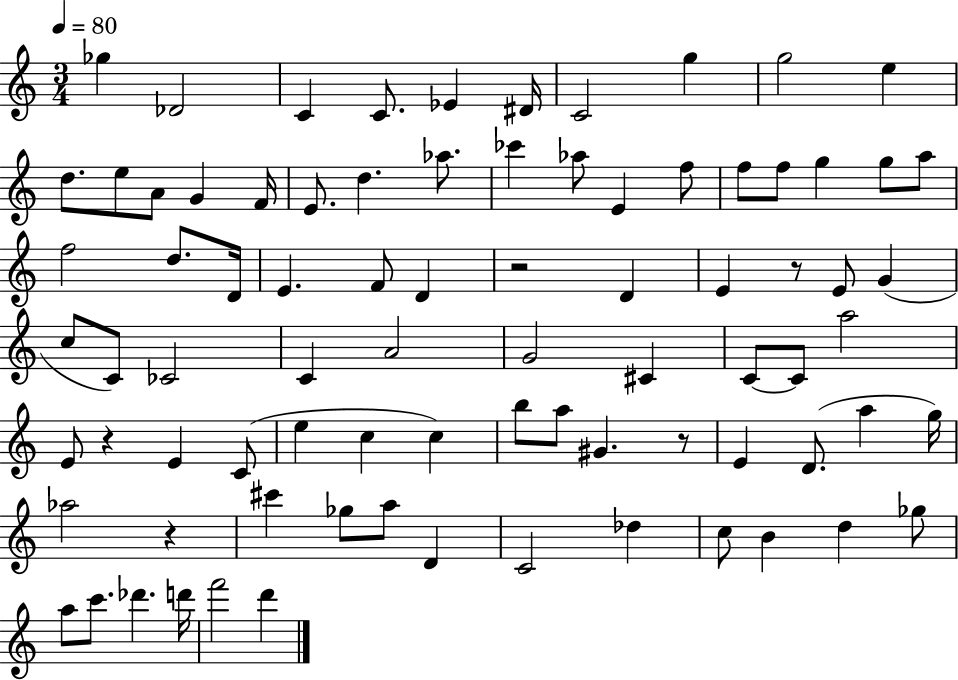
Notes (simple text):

Gb5/q Db4/h C4/q C4/e. Eb4/q D#4/s C4/h G5/q G5/h E5/q D5/e. E5/e A4/e G4/q F4/s E4/e. D5/q. Ab5/e. Cb6/q Ab5/e E4/q F5/e F5/e F5/e G5/q G5/e A5/e F5/h D5/e. D4/s E4/q. F4/e D4/q R/h D4/q E4/q R/e E4/e G4/q C5/e C4/e Cb4/h C4/q A4/h G4/h C#4/q C4/e C4/e A5/h E4/e R/q E4/q C4/e E5/q C5/q C5/q B5/e A5/e G#4/q. R/e E4/q D4/e. A5/q G5/s Ab5/h R/q C#6/q Gb5/e A5/e D4/q C4/h Db5/q C5/e B4/q D5/q Gb5/e A5/e C6/e. Db6/q. D6/s F6/h D6/q